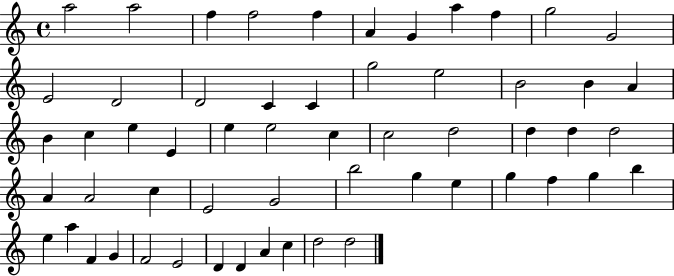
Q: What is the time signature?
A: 4/4